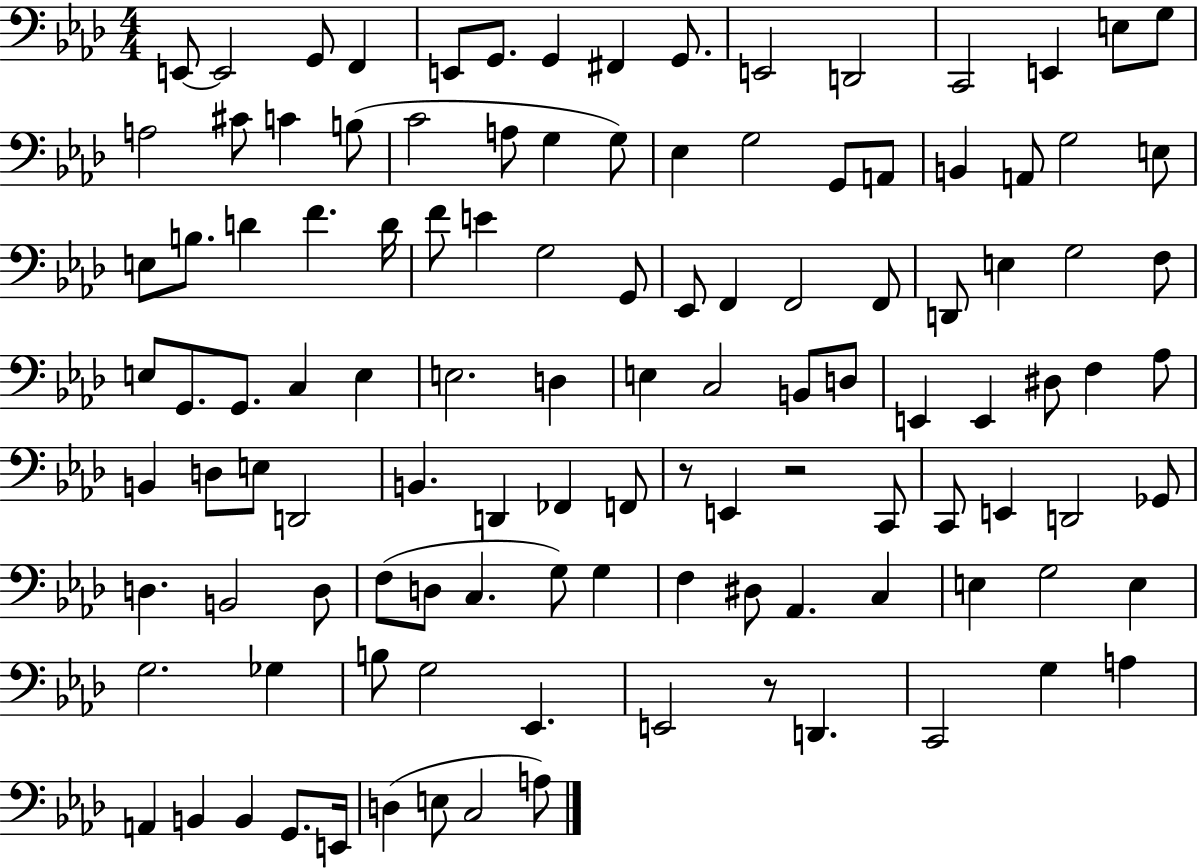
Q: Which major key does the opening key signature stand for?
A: Ab major